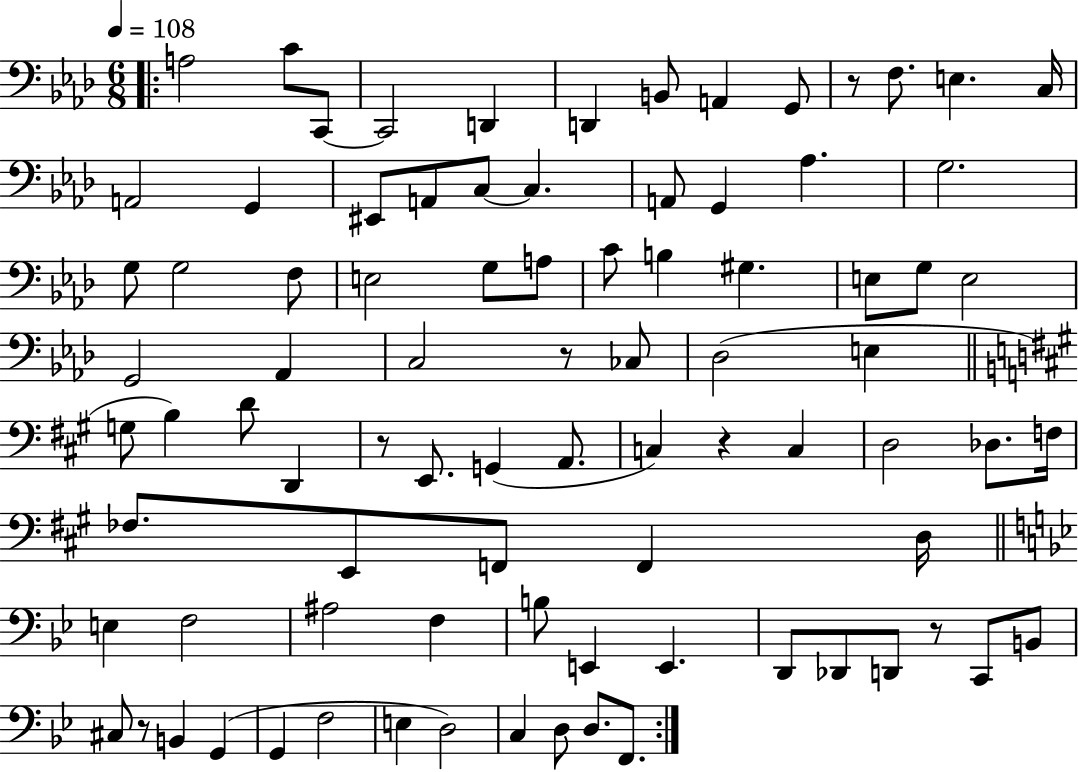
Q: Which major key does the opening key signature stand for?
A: Ab major